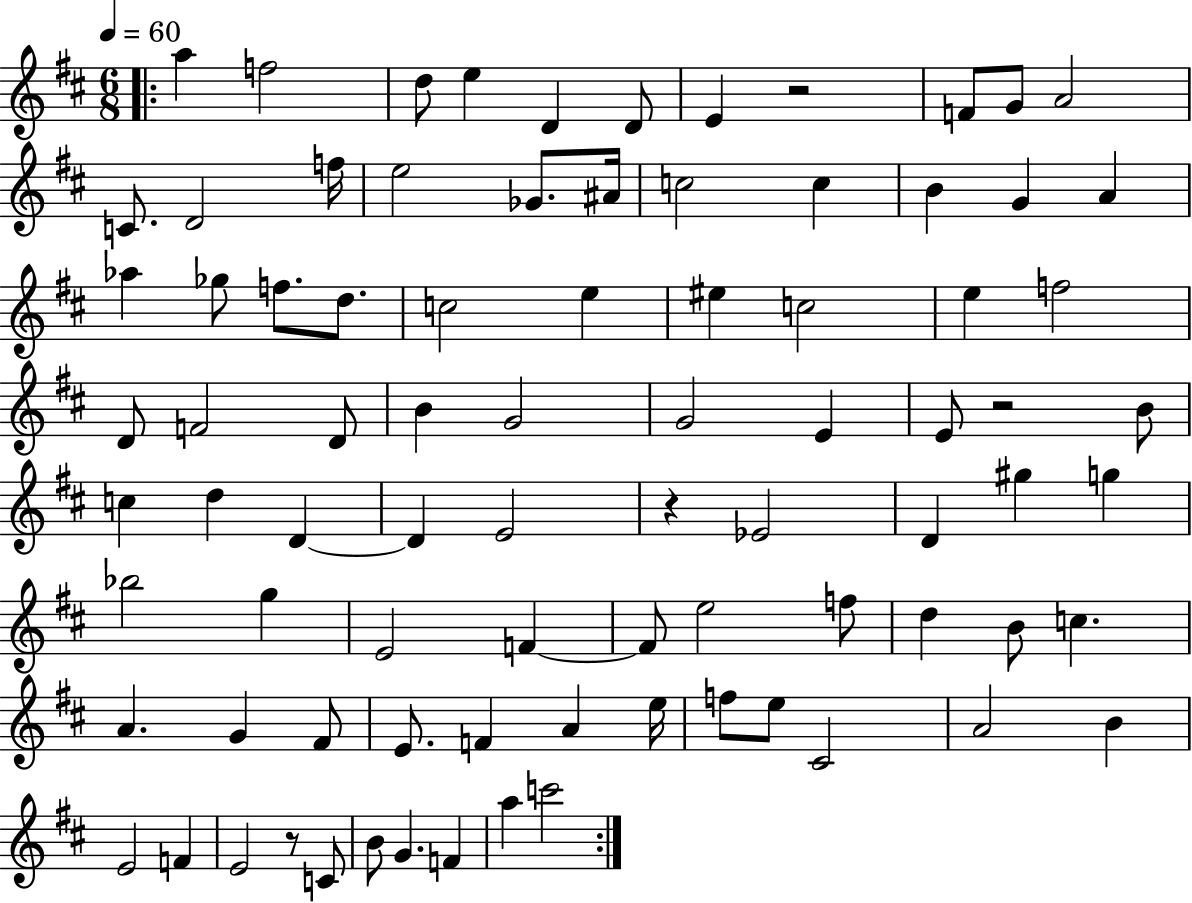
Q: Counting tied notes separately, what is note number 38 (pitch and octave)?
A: E4